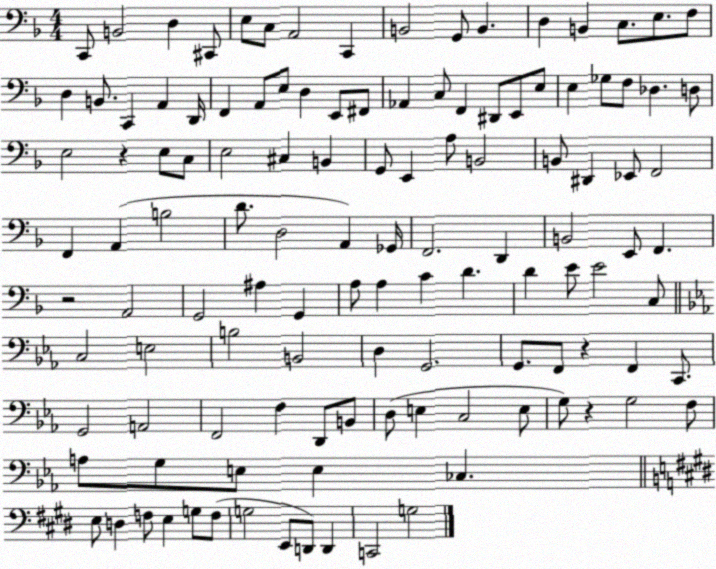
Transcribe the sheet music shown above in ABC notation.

X:1
T:
M:4/4
L:1/8
K:F clef=bass
C,, =B,,4 D,2 ^C,, | E, C, A,,4 C,,2 | =B,,4 G,, =B,,3 | D,2 =B,,2 C,3/2 E,3/2 F, |
D,2 =B,,3/2 C,,2 A,,2 D,,/2 | F,,2 A,, E, D,2 E,, ^F,, | _A,,2 C, F,,2 ^D,, E,, E, | E,2 _G, F, _D,3 =D, |
E,4 z2 E, C, | E,4 ^C,2 =B,,2 | G,, E,,2 A, =B,,4 | =B,, ^D,,2 _E,, F,,4 |
F,,2 (A,,2 =B,4 | D3/2 D,4 A,,2) _G,,/2 | F,,6 D,,2 | =B,,4 E,, F,,3 |
z4 A,,4 | G,,4 ^A,2 G,,2 | A, A,2 C2 D3 | D2 E E4 C, ||
K:Cm clef=bass
C,4 =E,4 | =B,4 =B,,4 | D,2 G,,6 | G,,3/2 F,, z2 F,,2 C,,3/2 |
G,,4 =A,,4 | F,,4 F,2 D,, =B,, | (D, =E,2 C,4 =E, | G,) z2 G,4 F, |
=A, G, =E, =E,2 _C,3 ||
K:E clef=bass
E, =D,2 =F, E,2 =G, (=F, | =G,4 E,, =D,,) =D,,2 | =C,,4 =G,4 |]